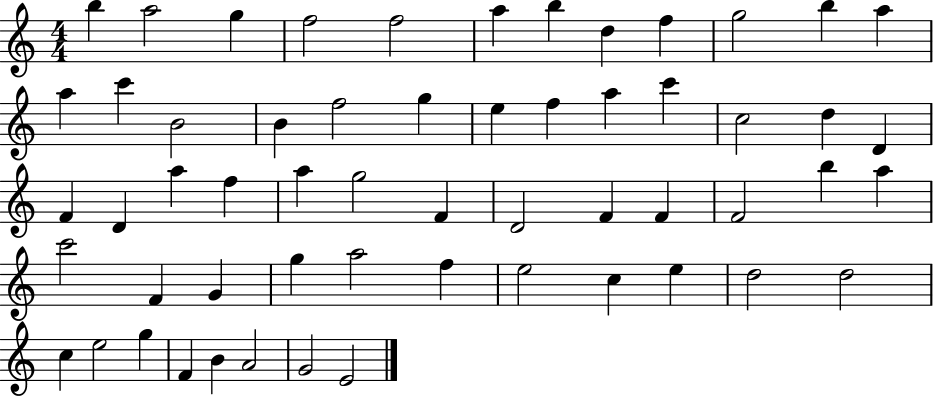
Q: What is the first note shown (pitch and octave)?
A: B5